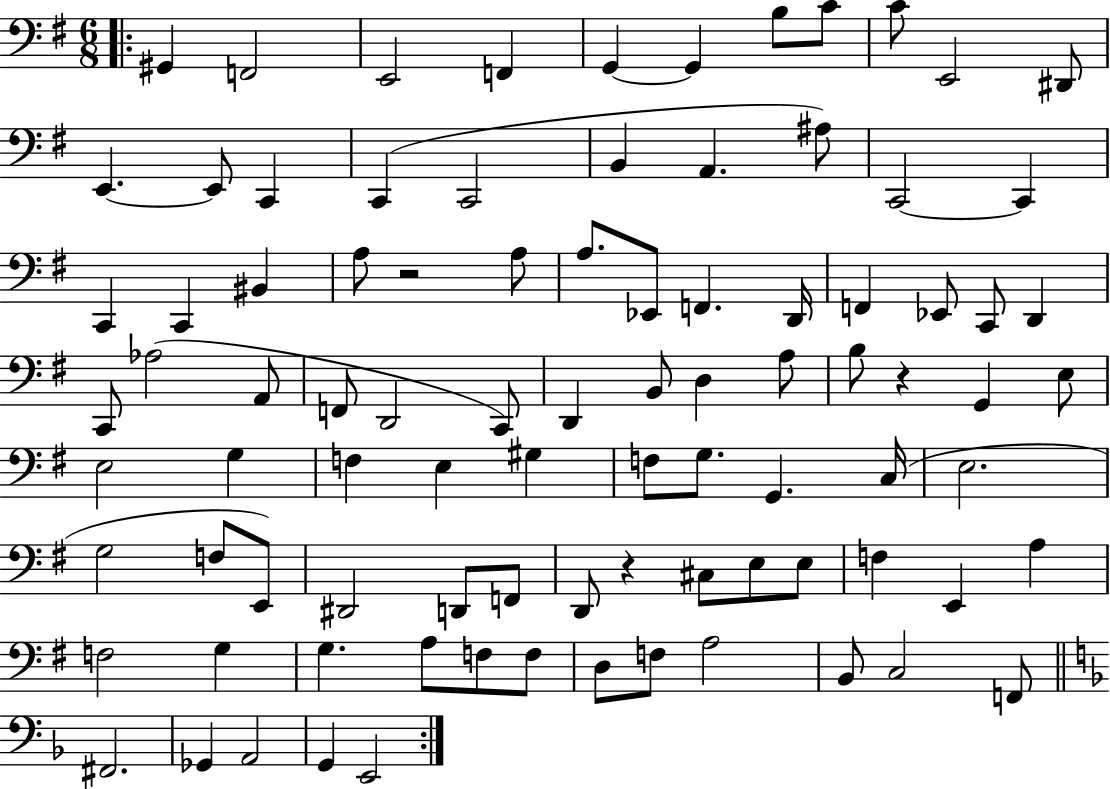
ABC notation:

X:1
T:
M:6/8
L:1/8
K:G clef=bass
|: ^G,,2 =F,,4 | E,,4 =F,,2 | G,,2- G,,2 B, C | C E,,4 ^D,, |
E,,3- E,, C,,2 | (C,,2 C,,4 | B,,2 A,,3 ^A,) | C,,4- C,,2 |
C,,2 C,,2 ^B,,2 | A, z4 A, | A,3/2 _E,, =F,,3 D,,/2 | =F,,2 _E,, C,, D,,2 |
C,, (_A,4 =A,, | =F,, D,,4 C,,) | D,,2 B,, D,2 A, | B, z2 G,,2 E, |
E,4 G,2 | =F,2 E,2 ^G,2 | =F, G,3/2 G,,3 (C,/2 | E,6 |
G,4 =F, E,,) | ^D,,4 =D,, =F,, | D,, z2 ^C, E, E, | =F,2 E,,2 A,2 |
=F,4 G,2 | G,3 A, =F, =F, | D, =F, A,4 | B,, C,4 =F,, ||
K:Dm clef=bass
^F,,6 | _G,,2 A,,4 | G,,2 E,,4 :|